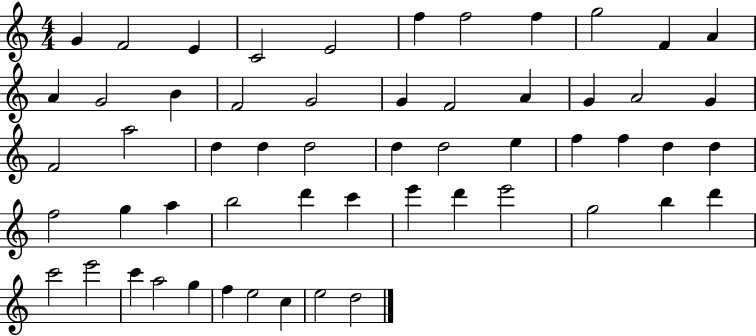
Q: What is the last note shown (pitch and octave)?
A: D5